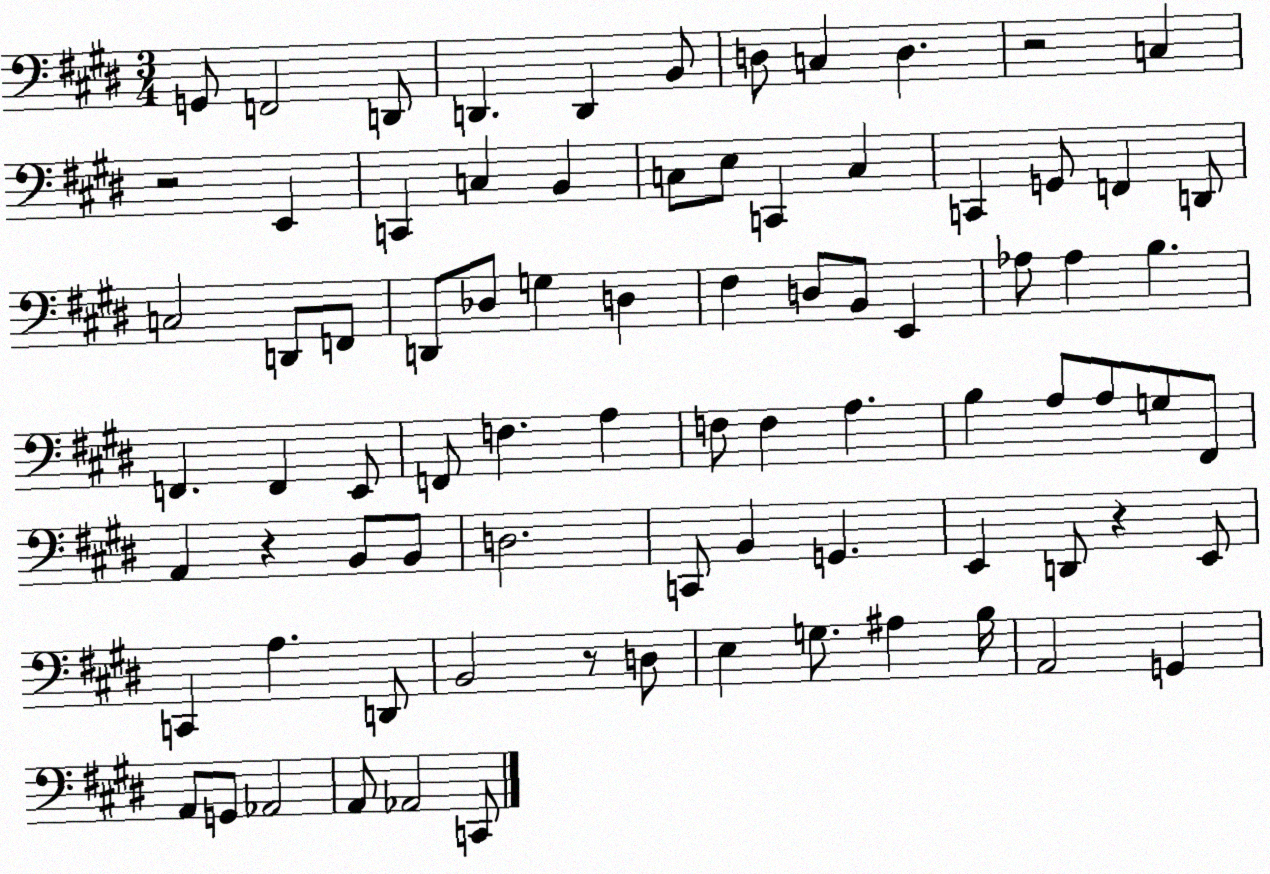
X:1
T:
M:3/4
L:1/8
K:E clef=bass
=G,, =F,,4 =D,, | =D,,3 =D,,2 B,, | =D, =C,2 =D,3 | z4 =C,2 |
z4 E,,2 | =C,,2 =C,2 B,,2 | =C, E, =C,,2 =C,2 | =C,,2 =G,, =F,,2 =D,, |
=C,4 =D,, =F,, | =D,, _D, =G,2 =D,2 | F,2 =D, B,, E,,2 | _A, _A,2 B,3 |
=F,,3 =F,,2 E,, | =F,, =F,3 A,2 | =F, =F,2 A,3 | B,2 A, A, =G, F,, |
A,,2 z2 B,, B,, | =D,6 | =C,, B,,2 =G,,3 | E,,2 =D,, z2 E,, |
=C,,2 A,3 =D,, | B,,4 z =D, | E,2 =G,3/2 ^A,2 B,/2 | A,,4 =G,,2 |
A,, =G,, _A,,4 | A,, _A,,4 =C,, |]